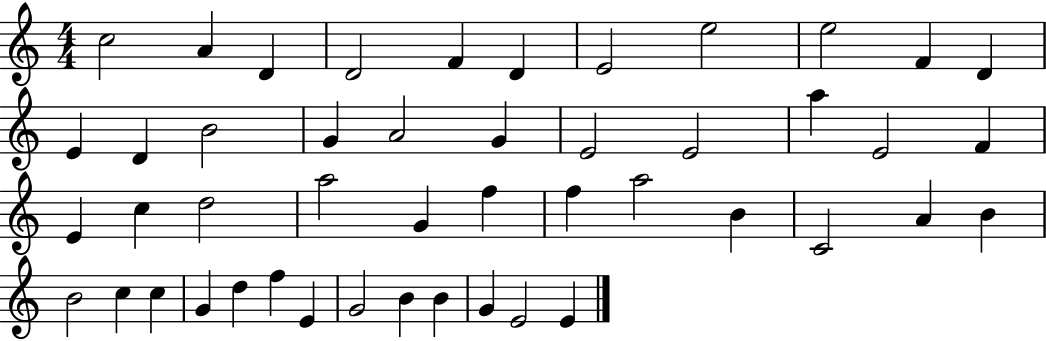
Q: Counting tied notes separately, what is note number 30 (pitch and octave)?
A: A5